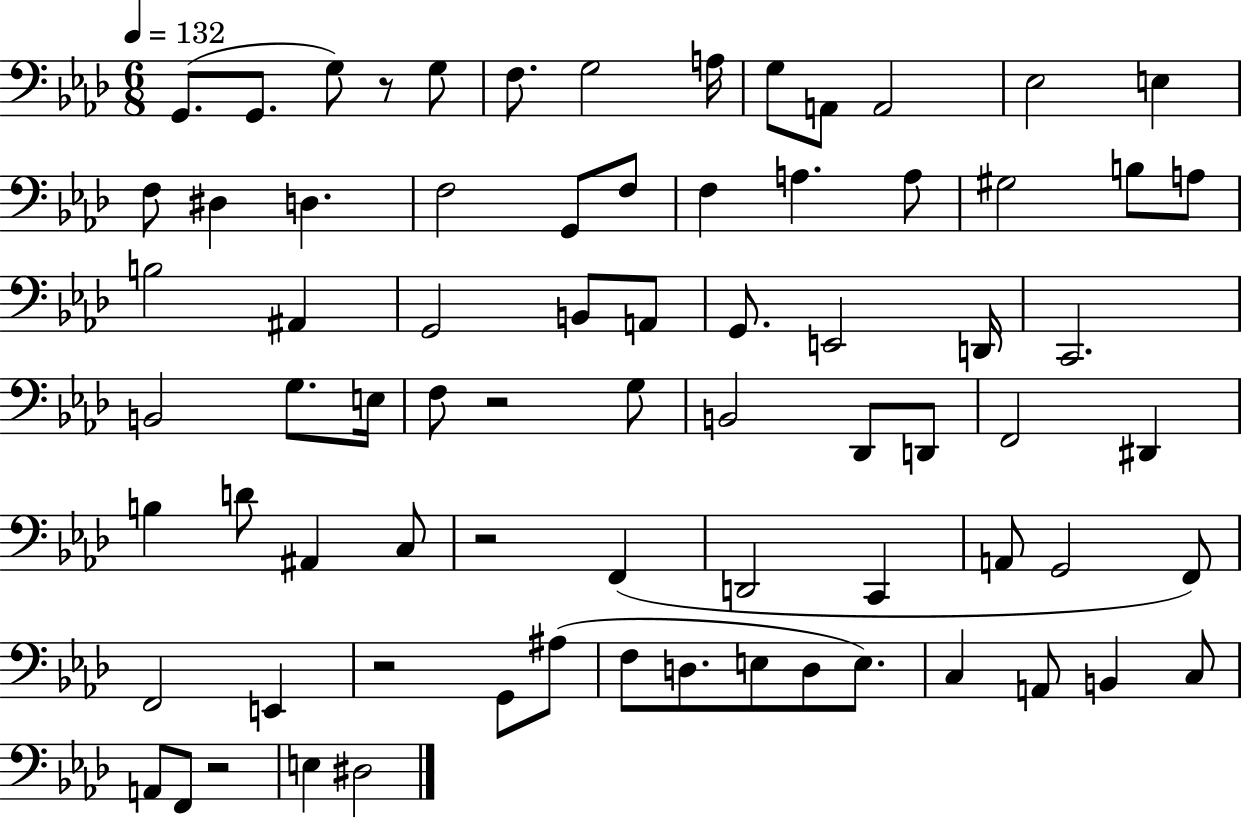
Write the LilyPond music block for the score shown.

{
  \clef bass
  \numericTimeSignature
  \time 6/8
  \key aes \major
  \tempo 4 = 132
  g,8.( g,8. g8) r8 g8 | f8. g2 a16 | g8 a,8 a,2 | ees2 e4 | \break f8 dis4 d4. | f2 g,8 f8 | f4 a4. a8 | gis2 b8 a8 | \break b2 ais,4 | g,2 b,8 a,8 | g,8. e,2 d,16 | c,2. | \break b,2 g8. e16 | f8 r2 g8 | b,2 des,8 d,8 | f,2 dis,4 | \break b4 d'8 ais,4 c8 | r2 f,4( | d,2 c,4 | a,8 g,2 f,8) | \break f,2 e,4 | r2 g,8 ais8( | f8 d8. e8 d8 e8.) | c4 a,8 b,4 c8 | \break a,8 f,8 r2 | e4 dis2 | \bar "|."
}